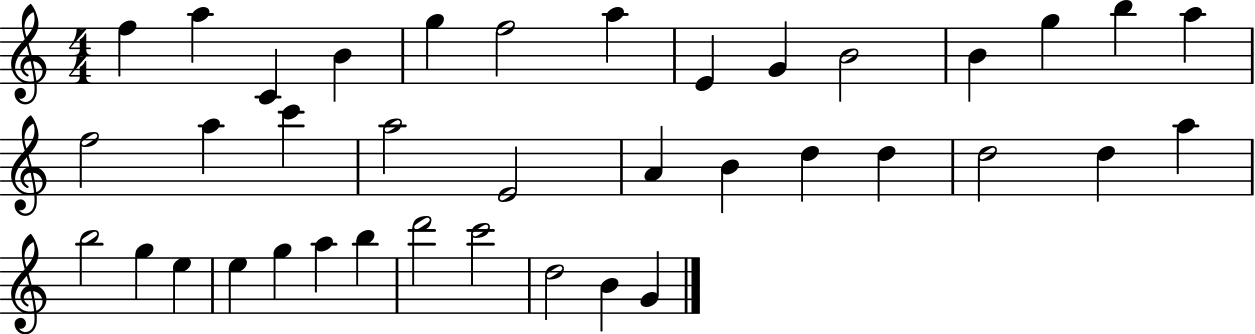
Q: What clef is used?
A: treble